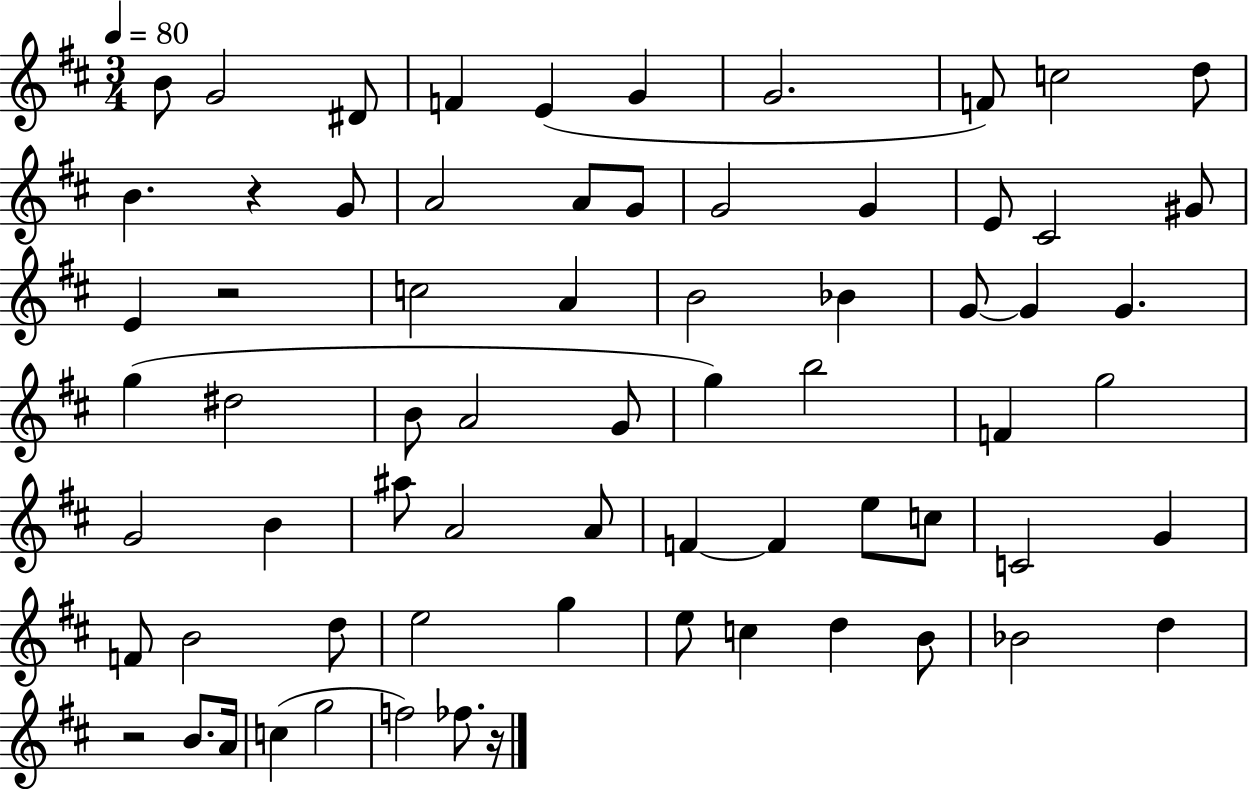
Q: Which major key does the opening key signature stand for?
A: D major